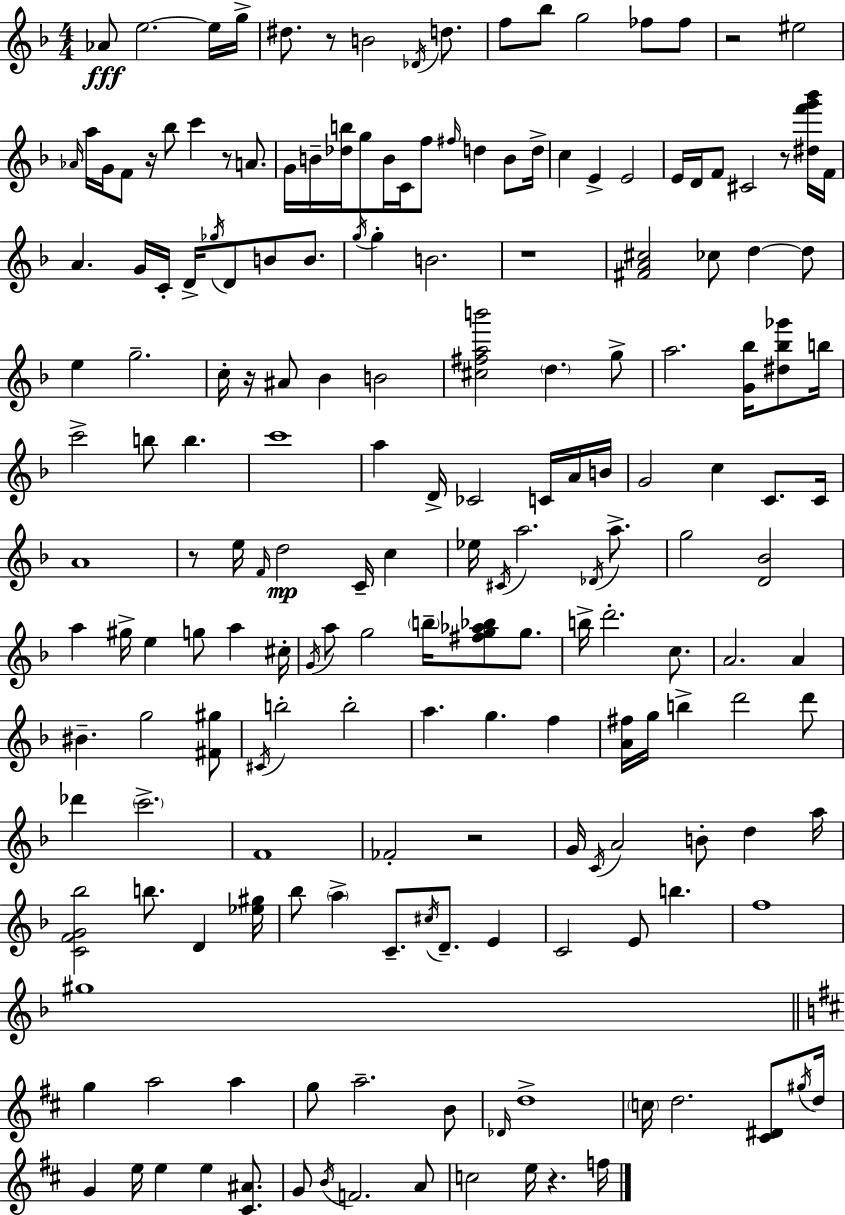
{
  \clef treble
  \numericTimeSignature
  \time 4/4
  \key d \minor
  aes'8\fff e''2.~ e''16 g''16-> | dis''8. r8 b'2 \acciaccatura { des'16 } d''8. | f''8 bes''8 g''2 fes''8 fes''8 | r2 eis''2 | \break \grace { aes'16 } a''16 g'16 f'8 r16 bes''8 c'''4 r8 a'8. | g'16 b'16-- <des'' b''>16 g''8 b'16 c'16 f''8 \grace { fis''16 } d''4 b'8 d''16-> | c''4 e'4-> e'2 | e'16 d'16 f'8 cis'2 r8 <dis'' f''' g''' bes'''>16 f'16 | \break a'4. g'16 c'16-. d'16-> \acciaccatura { ges''16 } d'8 b'8 b'8. | \acciaccatura { g''16 } g''4-. b'2. | r1 | <fis' a' cis''>2 ces''8 d''4~ d''8 | \break e''4 g''2.-- | c''16-. r16 ais'8 bes'4 b'2 | <cis'' fis'' a'' b'''>2 \parenthesize d''4. g''8-> | a''2. <g' bes''>16 <dis'' bes'' ges'''>8 b''16 | \break c'''2-> b''8 b''4. | c'''1 | a''4 d'16-> ces'2 c'16 a'16 b'16 | g'2 c''4 c'8. c'16 | \break a'1 | r8 e''16 \grace { f'16 }\mp d''2 c'16-- c''4 | ees''16 \acciaccatura { cis'16 } a''2. \acciaccatura { des'16 } a''8.-> | g''2 <d' bes'>2 | \break a''4 gis''16-> e''4 g''8 a''4 cis''16-. | \acciaccatura { g'16 } a''8 g''2 \parenthesize b''16-- <fis'' g'' aes'' bes''>8 g''8. | b''16-> d'''2.-. c''8. | a'2. a'4 | \break bis'4.-- g''2 <fis' gis''>8 | \acciaccatura { cis'16 } b''2-. b''2-. | a''4. g''4. f''4 | <a' fis''>16 g''16 b''4-> d'''2 d'''8 | \break des'''4 \parenthesize c'''2.-> | f'1 | fes'2-. r2 | g'16 \acciaccatura { c'16 } a'2 b'8-. d''4 a''16 | \break <c' f' g' bes''>2 b''8. d'4 <ees'' gis''>16 | bes''8 \parenthesize a''4-> c'8.-- \acciaccatura { cis''16 } d'8.-- e'4 | c'2 e'8 b''4. | f''1 | \break gis''1 | \bar "||" \break \key b \minor g''4 a''2 a''4 | g''8 a''2.-- b'8 | \grace { des'16 } d''1-> | \parenthesize c''16 d''2. <cis' dis'>8 \acciaccatura { gis''16 } d''16 | \break g'4 e''16 e''4 e''4 <cis' ais'>8. | g'8 \acciaccatura { b'16 } f'2. a'8 | c''2 e''16 r4. f''16 | \bar "|."
}